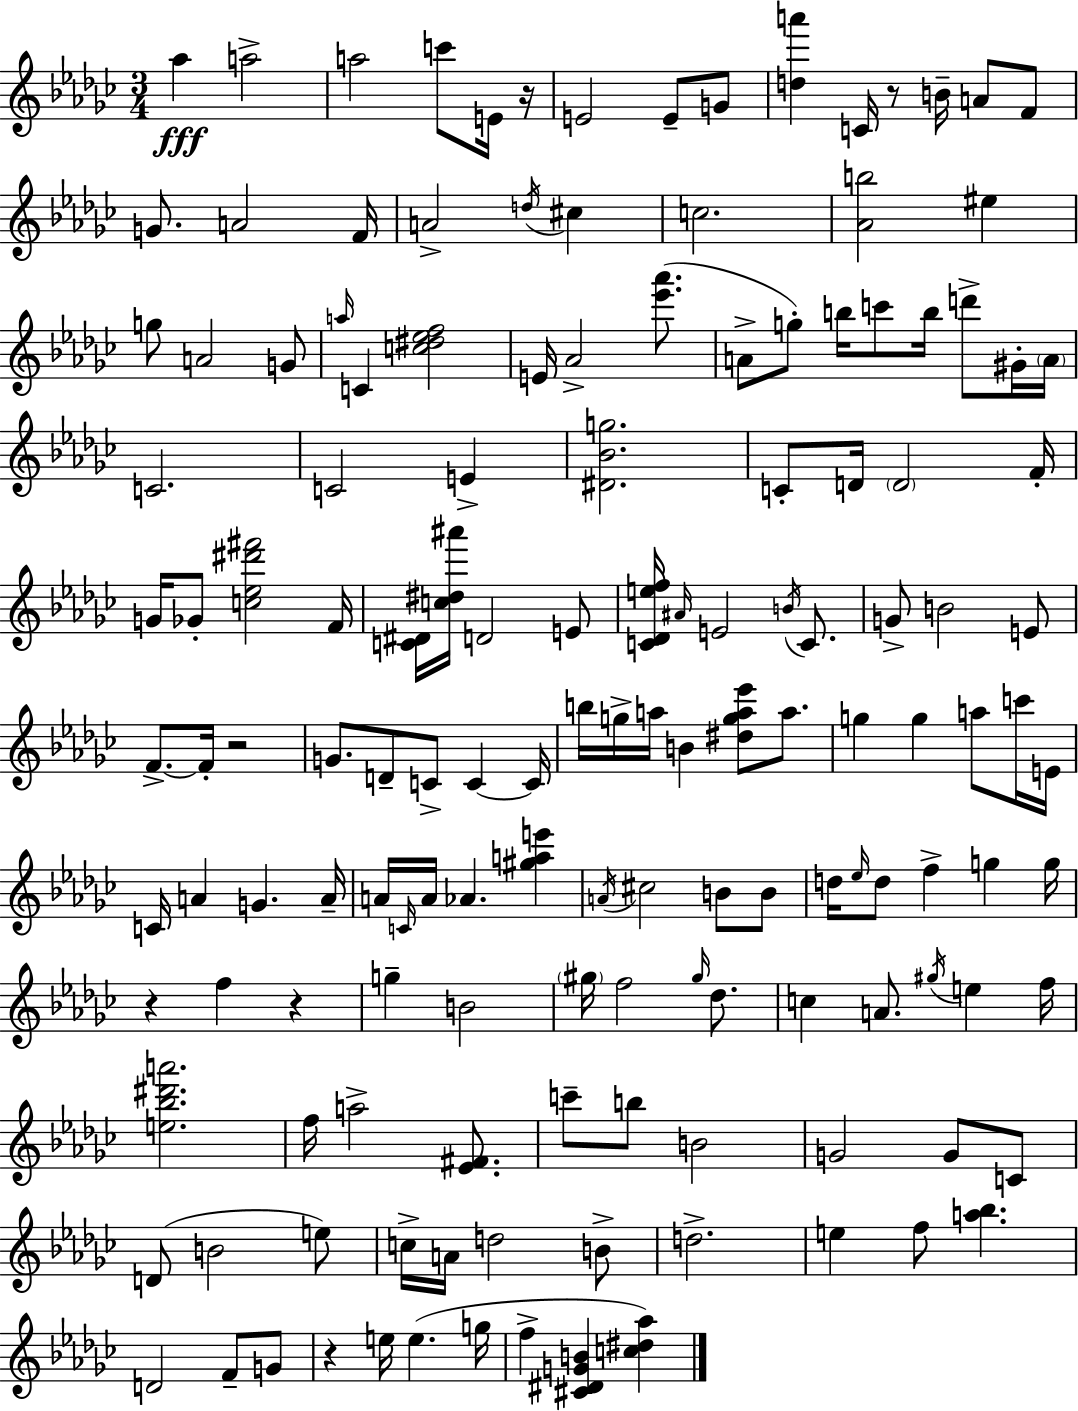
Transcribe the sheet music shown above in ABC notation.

X:1
T:
M:3/4
L:1/8
K:Ebm
!fff!a2 !accent!=a4 | =a4 =c' =E/2 z/2 | =E4 !tenuto!=E =G | [=d=a']2 =C/2 z !tenuto!=B/2 =A F |
=G3/2 =A4 F/2 | !accent!=A4 {/=d/2} ^c2 | =c6 | [A=b]4 ^e2 |
=g =A4 =G | {=a/2} =C2 [=c^def]4 | =E/2 !accent!A4 ([_e'a']3/2 | !accent!=A .=g) =b/2 =c' =b/2 !accent!=d' .^G/2 =A/2 |
=C6 | =C4 !accent!=E2 | [^DB=g]6 | .=C =D/2 =D4 .F/2 |
=G/2 ._G [=ce^d'^f']4 =F/2 | [=C^D]/2 [=c^d^a']/2 =D4 =E | [=CD=ef]/2 {^A/2} =E4 {/=B/2} =C3/2 | !accent!=G =B4 =E |
!accent!F3/2- .F/2 z4 | =G3/2 !tenuto!=D !accent!=C =C2- =C/2 | =b/2 !accent!=g/2 =a/2 =B2 [^d=g=ae'] =a3/2 | =g2 =g2 =a =c'/2 =E/2 |
=C/2 =A2 =G3 !tenuto!=A/2 | =A/2 {=C/2} =A/2 _A3 [^g=a=e']2 | {/=A/2} ^c4 =B =B | =d/2 {e/2} =d !accent!f2 =g2 =g/2 |
z2 f2 z2 | !tenuto!=g2 =B4 | ^g/2 f4 {^g/2} d3/2 | =c2 =A3/2 {/^g/2} =e2 f/2 |
[=eb^d'=a']6 | f/2 !accent!=a4 [E^F]3/2 | !tenuto!=c' =b =B4 | =G4 =G =C |
(=D =B4 =e) | !accent!=c/2 =A/2 =d4 !accent!=B | !accent!=d6 | =e2 f [=ab]3 |
=D4 !tenuto!F =G | z2 =e/2 (=e3 =g/2 | !accent!f2 [^C^D=G=B]2 [=c^da]2) |]